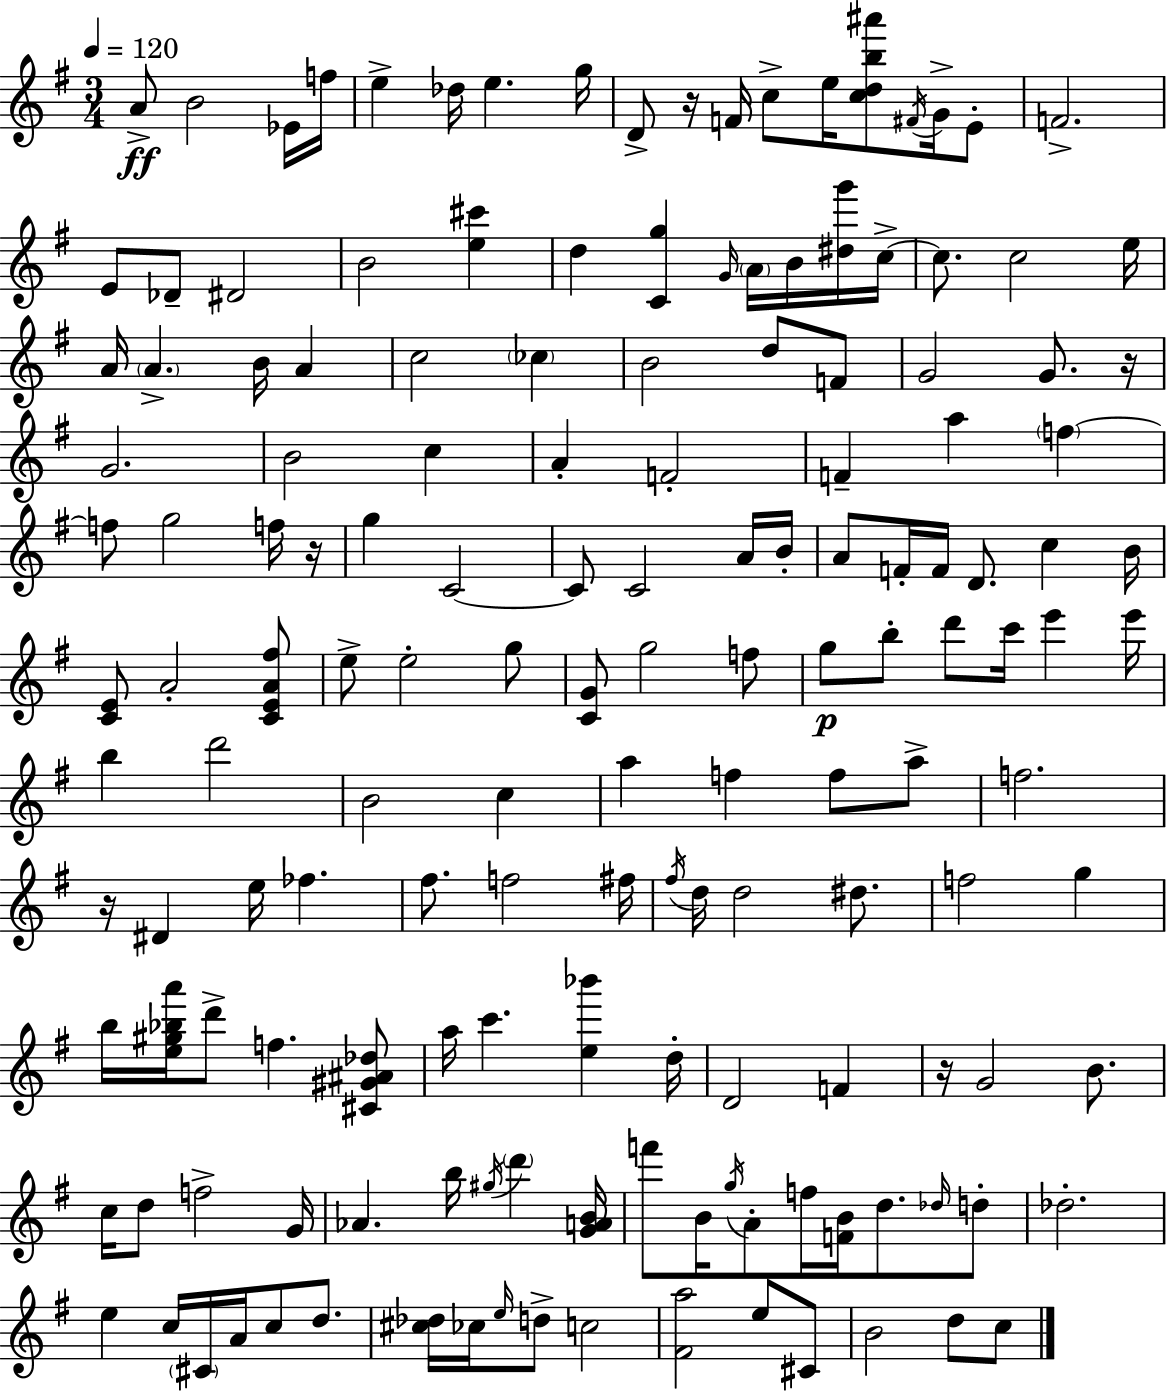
A4/e B4/h Eb4/s F5/s E5/q Db5/s E5/q. G5/s D4/e R/s F4/s C5/e E5/s [C5,D5,B5,A#6]/e {F#4/s} G4/s E4/e F4/h. E4/e Db4/e D#4/h B4/h [E5,C#6]/q D5/q [C4,G5]/q {G4/s} A4/s B4/s [D#5,G6]/s C5/s C5/e. C5/h E5/s A4/s A4/q. B4/s A4/q C5/h Cb5/q B4/h D5/e F4/e G4/h G4/e. R/s G4/h. B4/h C5/q A4/q F4/h F4/q A5/q F5/q F5/e G5/h F5/s R/s G5/q C4/h C4/e C4/h A4/s B4/s A4/e F4/s F4/s D4/e. C5/q B4/s [C4,E4]/e A4/h [C4,E4,A4,F#5]/e E5/e E5/h G5/e [C4,G4]/e G5/h F5/e G5/e B5/e D6/e C6/s E6/q E6/s B5/q D6/h B4/h C5/q A5/q F5/q F5/e A5/e F5/h. R/s D#4/q E5/s Fb5/q. F#5/e. F5/h F#5/s {F#5/s} D5/s D5/h D#5/e. F5/h G5/q B5/s [E5,G#5,Bb5,A6]/s D6/e F5/q. [C#4,G#4,A#4,Db5]/e A5/s C6/q. [E5,Bb6]/q D5/s D4/h F4/q R/s G4/h B4/e. C5/s D5/e F5/h G4/s Ab4/q. B5/s {G#5/s} D6/q [G4,A4,B4]/s F6/e B4/s {G5/s} A4/e F5/s [F4,B4]/s D5/e. {Db5/s} D5/e Db5/h. E5/q C5/s C#4/s A4/s C5/e D5/e. [C#5,Db5]/s Cb5/s {E5/s} D5/e C5/h [F#4,A5]/h E5/e C#4/e B4/h D5/e C5/e